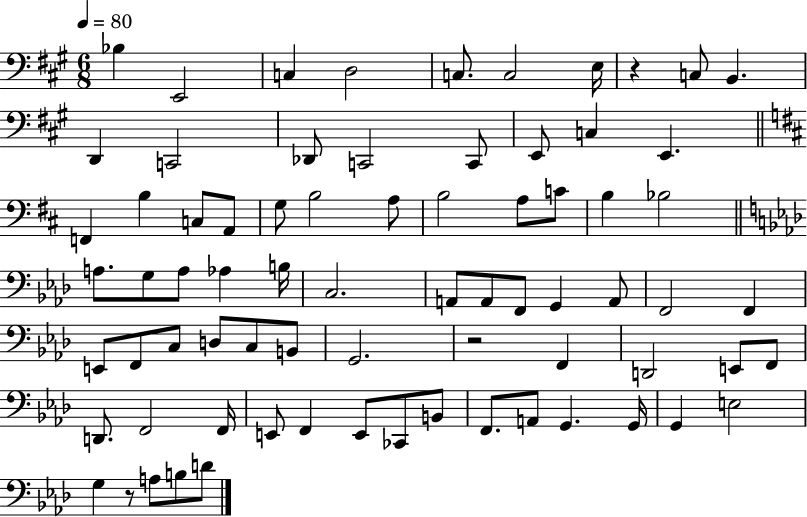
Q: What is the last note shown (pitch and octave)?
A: D4